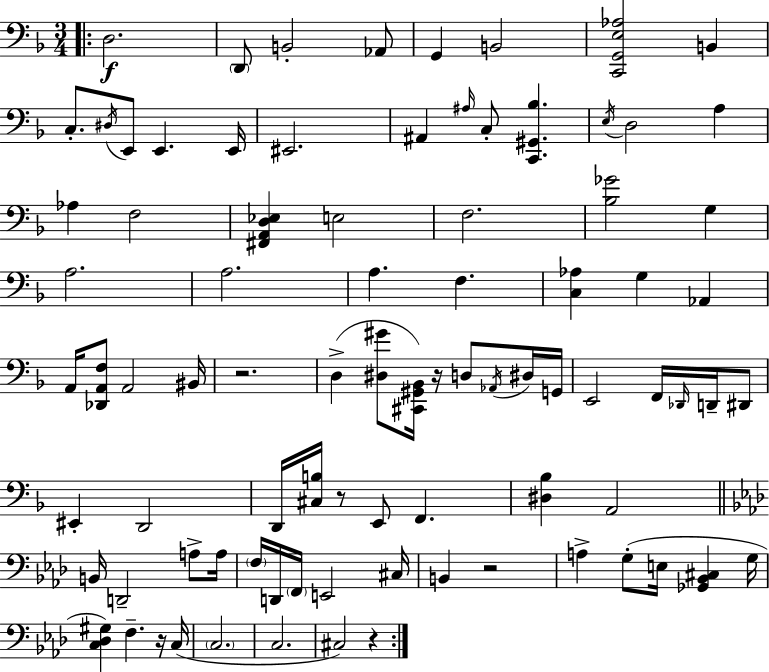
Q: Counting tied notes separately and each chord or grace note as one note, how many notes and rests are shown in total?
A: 86